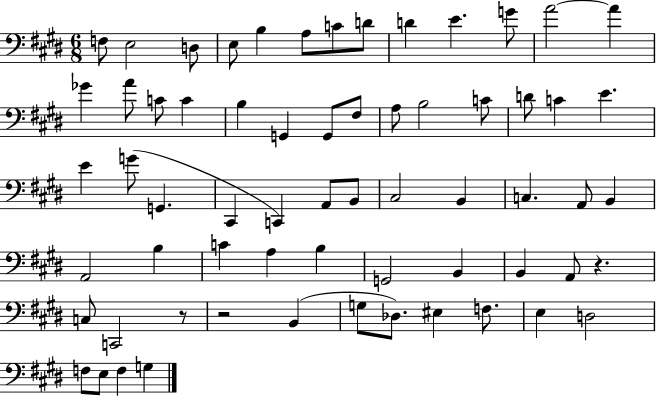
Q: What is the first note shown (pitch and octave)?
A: F3